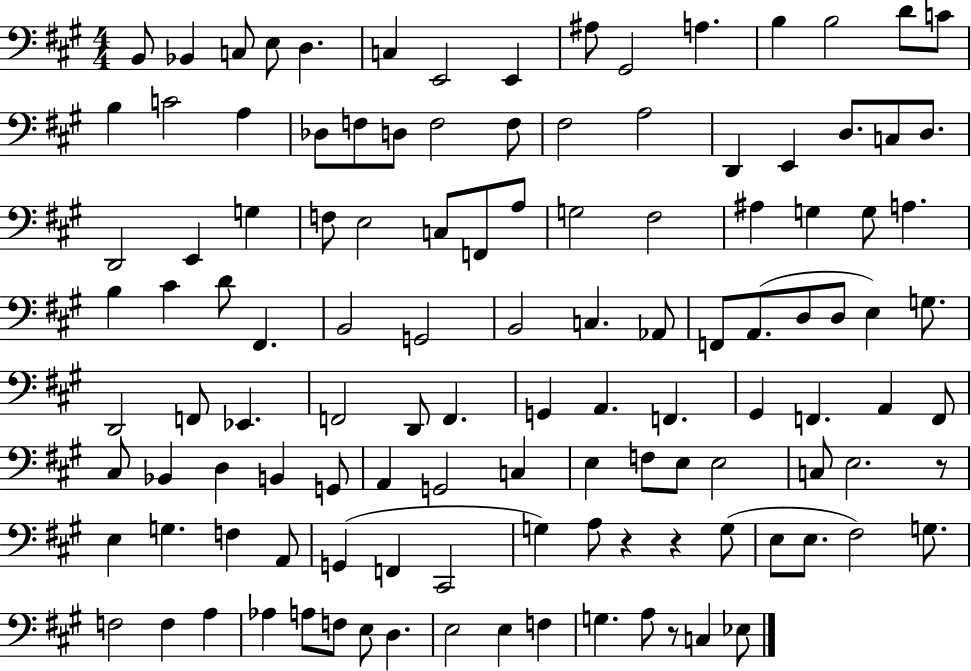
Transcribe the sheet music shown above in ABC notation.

X:1
T:
M:4/4
L:1/8
K:A clef=bass
B,, _B,,2 =C, E, D,3 | =C,2 E,,4 E,,2 | ^A, G,,4 =A,3 | B,2 B,4 D =C |
B,2 =C4 A,2 | _D, =F, =D, =F,4 =F, | F,4 A,4 | D,,2 E,,2 D,3/2 =C, D,3/2 |
D,,4 E,,2 =G,2 | =F, E,4 =C, =F,, A, | =G,4 F,4 | ^A,2 =G,2 =G, =A,3 |
B,2 C2 D F,,3 | B,,4 =G,,4 | B,,4 =C,3 _A,, | =F,, (A,,3/2 D, D, E,2) =G,3/2 |
D,,4 =F,, _E,,3 | =F,,4 D,, =F,,3 | =G,,2 A,,3 =F,,3 | G,,2 =F,,3 A,,2 =F,, |
C, _B,,2 D,2 =B,,2 =G,, | A,,2 =G,,4 =C,2 | E,2 =F, E, E,4 | =C, E,6 z |
E,2 =G,3 =F,2 A,, | (=G,,2 =F,,2 C,,4 | =G,2) A, z2 z2 (=G, | E, E,3/2 F,4) =G,3/2 |
=F,4 =F,2 A,2 | _A,2 =A, =F, E, D,3 | E,4 E,2 =F,2 | =G,3 A, z =C,2 _E, |]